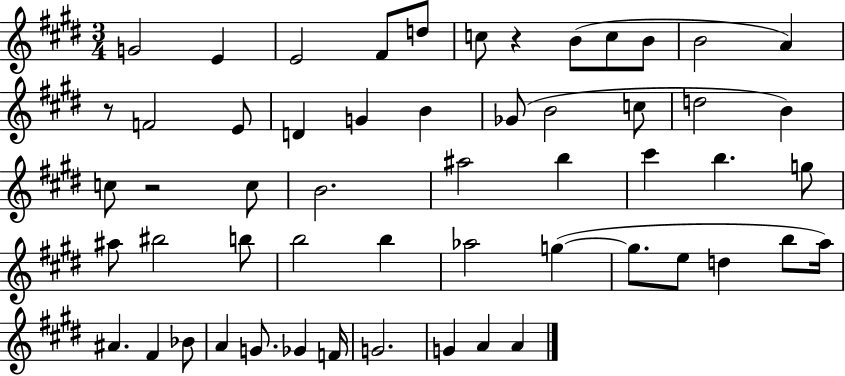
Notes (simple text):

G4/h E4/q E4/h F#4/e D5/e C5/e R/q B4/e C5/e B4/e B4/h A4/q R/e F4/h E4/e D4/q G4/q B4/q Gb4/e B4/h C5/e D5/h B4/q C5/e R/h C5/e B4/h. A#5/h B5/q C#6/q B5/q. G5/e A#5/e B#5/h B5/e B5/h B5/q Ab5/h G5/q G5/e. E5/e D5/q B5/e A5/s A#4/q. F#4/q Bb4/e A4/q G4/e. Gb4/q F4/s G4/h. G4/q A4/q A4/q